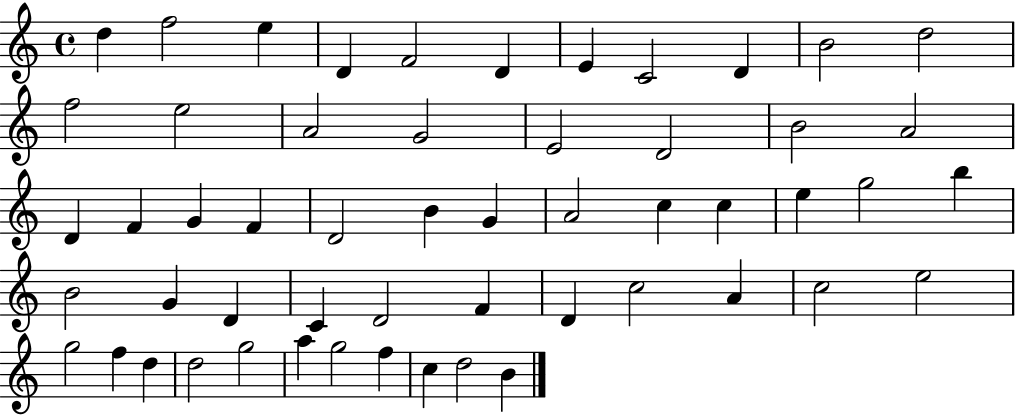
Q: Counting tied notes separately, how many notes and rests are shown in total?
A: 54